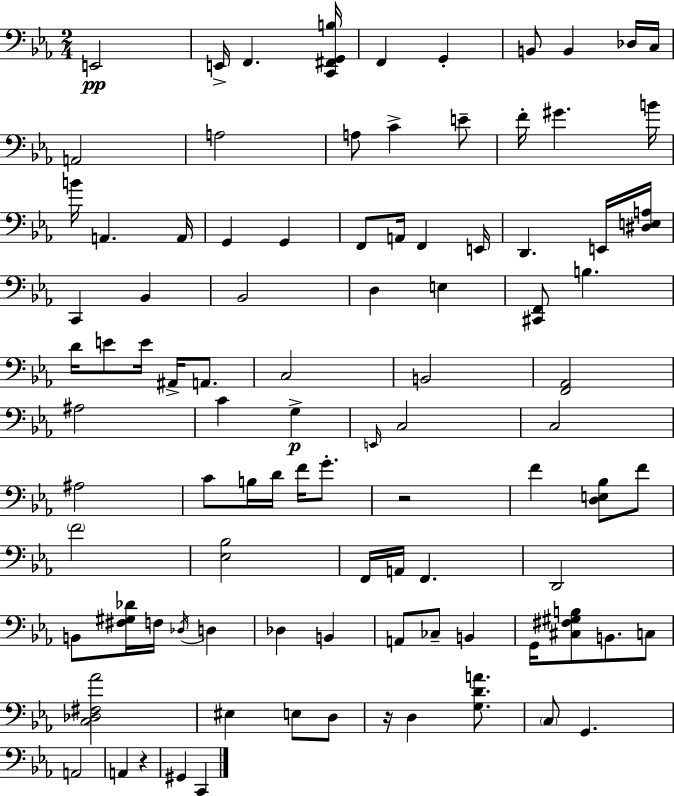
X:1
T:
M:2/4
L:1/8
K:Eb clef=bass
!pp!=E,,4 | !accent!=E,,/2 F,,3 [C,,^F,,G,,=B,]/2 | F,,2 .G,,2 | =B,, =B,,2 _D,/2 C,/2 |
=A,,4 | =A,4 | =A, !accent!C2 !tenuto!=E | .F/2 ^G3 =B/2 |
=B/2 =A,,3 =A,,/2 | G,,2 G,,2 | F,, =A,,/2 F,,2 =E,,/2 | D,,3 =E,,/2 [^D,=E,=A,]/2 |
C,,2 B,,2 | B,,4 | D,2 =E,2 | [^C,,F,,] =B,3 |
D/2 =E =E/2 !accent!^A,,/2 =A,,3/2 | C,4 | =B,,4 | [F,,A,,]4 |
^A,4 | C2 !p!!accent!G,2 | {=E,,/2} C,4 | C,4 |
^A,4 | C =B,/2 D/2 F/2 .G3/2 | z4 | F2 [D,=E,B,] F |
F4 | [E,B,]4 | F,,/2 =A,,/2 F,,3 | D,,4 |
=B,, [^F,^G,_D]/2 =F,/2 {/_D,/2} =D,2 | _D,2 =B,,2 | =A,, !tenuto!_C, =B,,2 | G,,/2 [^C,^F,^G,=B,] =B,,3/2 =C, |
[C,_D,^F,A]4 | ^E,2 =E, D, | z/2 D,2 [G,D=A]3/2 | C, G,,3 |
=A,,4 | =A,,2 z2 | ^G,,2 C,,2 |]